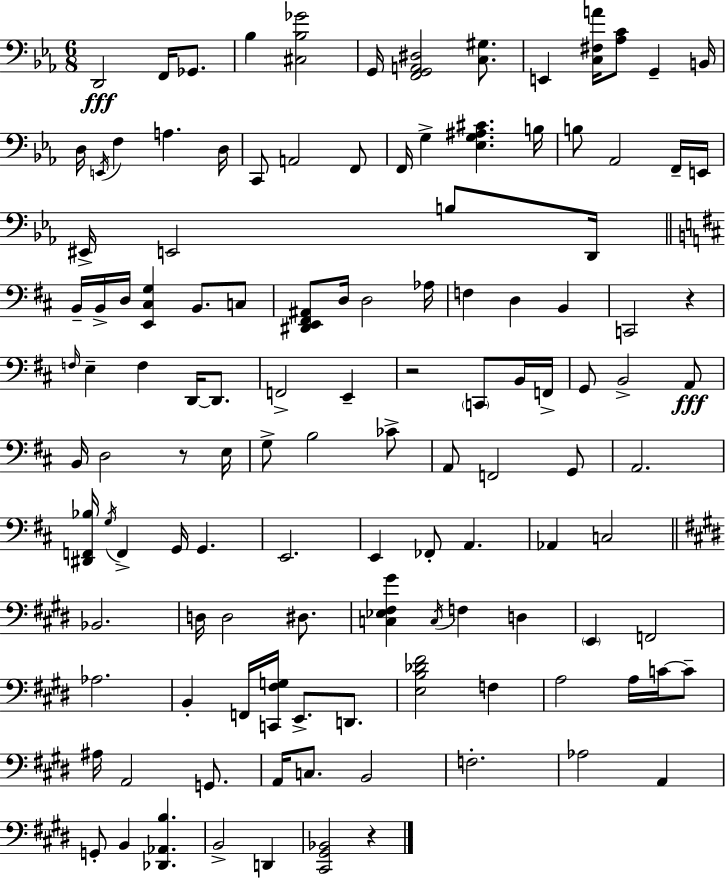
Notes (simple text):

D2/h F2/s Gb2/e. Bb3/q [C#3,Bb3,Gb4]/h G2/s [F2,G2,A2,D#3]/h [C3,G#3]/e. E2/q [C3,F#3,A4]/s [Ab3,C4]/e G2/q B2/s D3/s {E2/s} F3/q A3/q. D3/s C2/e A2/h F2/e F2/s G3/q [Eb3,G3,A#3,C#4]/q. B3/s B3/e Ab2/h F2/s E2/s E#2/s E2/h B3/e D2/s B2/s B2/s D3/s [E2,C#3,G3]/q B2/e. C3/e [D#2,E2,F#2,A#2]/e D3/s D3/h Ab3/s F3/q D3/q B2/q C2/h R/q {F3/s} E3/q F3/q D2/s D2/e. F2/h E2/q R/h C2/e B2/s F2/s G2/e B2/h A2/e B2/s D3/h R/e E3/s G3/e B3/h Cb4/e A2/e F2/h G2/e A2/h. [D#2,F2,Bb3]/s {G3/s} F2/q G2/s G2/q. E2/h. E2/q Fb2/e A2/q. Ab2/q C3/h Bb2/h. D3/s D3/h D#3/e. [C3,Eb3,F#3,G#4]/q {C3/s} F3/q D3/q E2/q F2/h Ab3/h. B2/q F2/s [C2,F#3,G3]/s E2/e. D2/e. [E3,B3,Db4,F#4]/h F3/q A3/h A3/s C4/s C4/e A#3/s A2/h G2/e. A2/s C3/e. B2/h F3/h. Ab3/h A2/q G2/e B2/q [Db2,Ab2,B3]/q. B2/h D2/q [C#2,G#2,Bb2]/h R/q